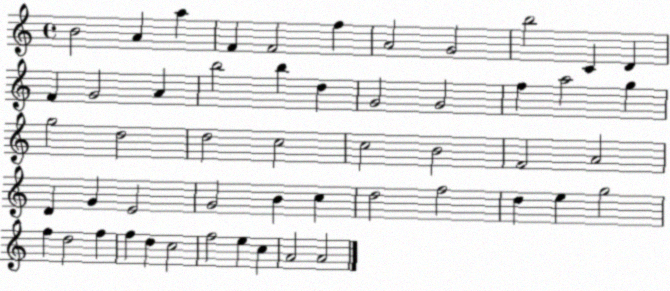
X:1
T:
M:C
L:1/8
K:C
B4 A2 a2 | F2 F4 f2 | A4 G4 | b4 C2 D2 |
F2 G4 A2 | b4 b2 d2 | G4 G4 | f2 a4 g2 |
g4 d4 | d4 c4 | c4 B4 | F4 A4 |
D2 G2 E4 | G4 B2 c2 | d4 f4 | d2 e2 g4 |
f2 d4 f2 | f2 d2 c4 | f4 e2 c2 | A4 A4 |]